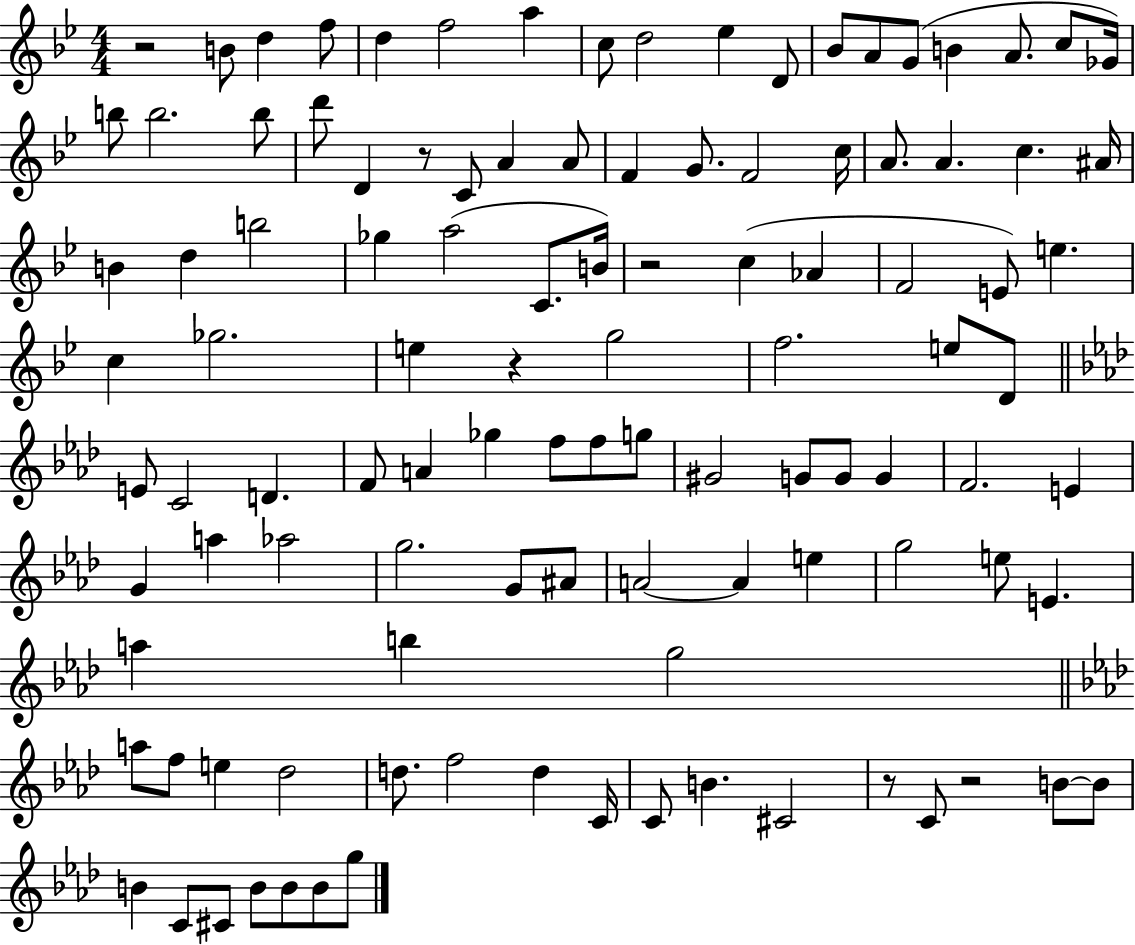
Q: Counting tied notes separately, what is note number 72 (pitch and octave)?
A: G4